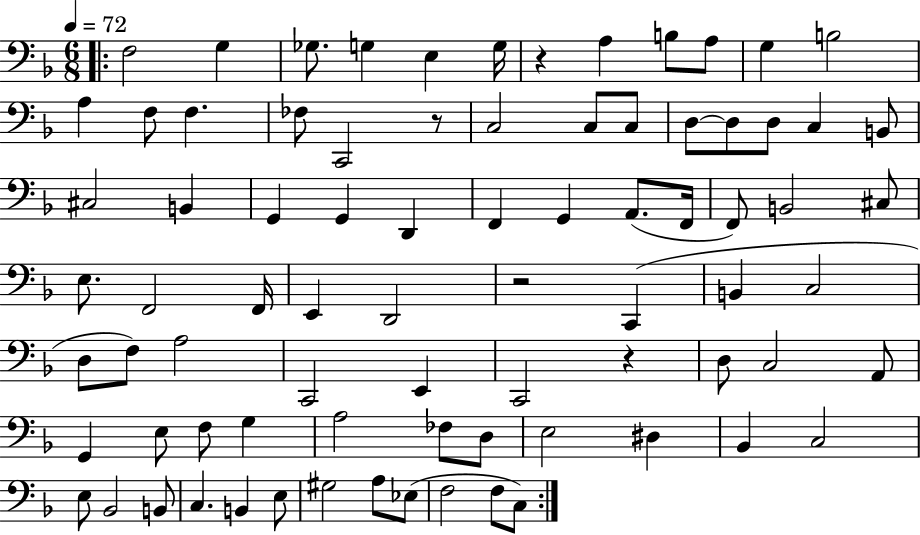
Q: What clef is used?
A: bass